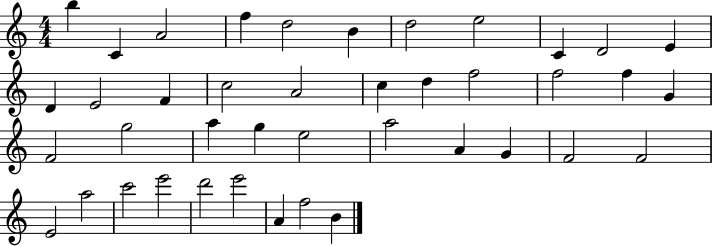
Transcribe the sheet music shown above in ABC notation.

X:1
T:
M:4/4
L:1/8
K:C
b2 C2 A4 | f2 d4 B2 | d4 e4 | C2 D4 E2 |
D2 E4 F2 | c4 A4 | c2 d2 f4 | f4 f2 G2 |
F4 g4 | a2 g2 e4 | a4 A2 G2 | F4 F4 |
E4 a4 | c'4 e'4 | d'4 e'4 | A2 f4 B2 |]